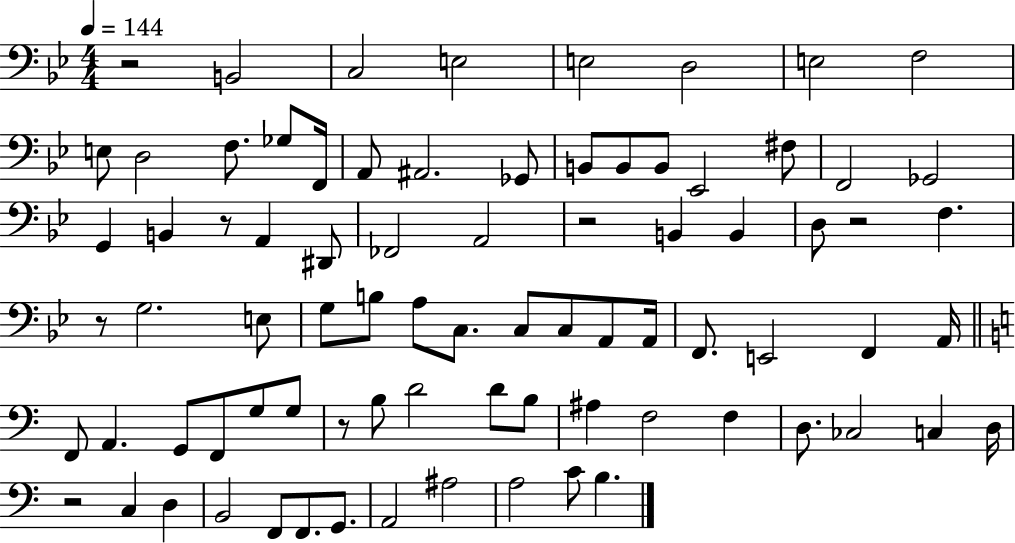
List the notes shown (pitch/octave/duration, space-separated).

R/h B2/h C3/h E3/h E3/h D3/h E3/h F3/h E3/e D3/h F3/e. Gb3/e F2/s A2/e A#2/h. Gb2/e B2/e B2/e B2/e Eb2/h F#3/e F2/h Gb2/h G2/q B2/q R/e A2/q D#2/e Fb2/h A2/h R/h B2/q B2/q D3/e R/h F3/q. R/e G3/h. E3/e G3/e B3/e A3/e C3/e. C3/e C3/e A2/e A2/s F2/e. E2/h F2/q A2/s F2/e A2/q. G2/e F2/e G3/e G3/e R/e B3/e D4/h D4/e B3/e A#3/q F3/h F3/q D3/e. Cb3/h C3/q D3/s R/h C3/q D3/q B2/h F2/e F2/e. G2/e. A2/h A#3/h A3/h C4/e B3/q.